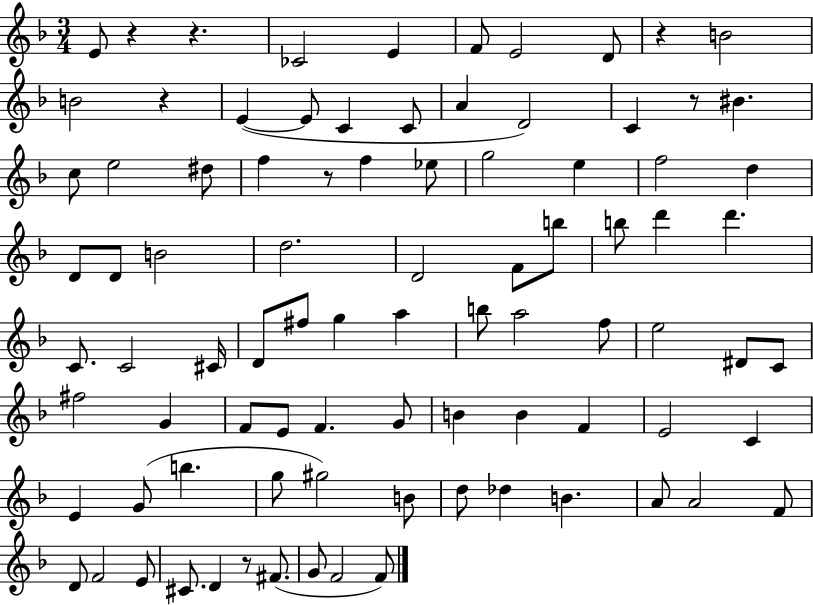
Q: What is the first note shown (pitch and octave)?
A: E4